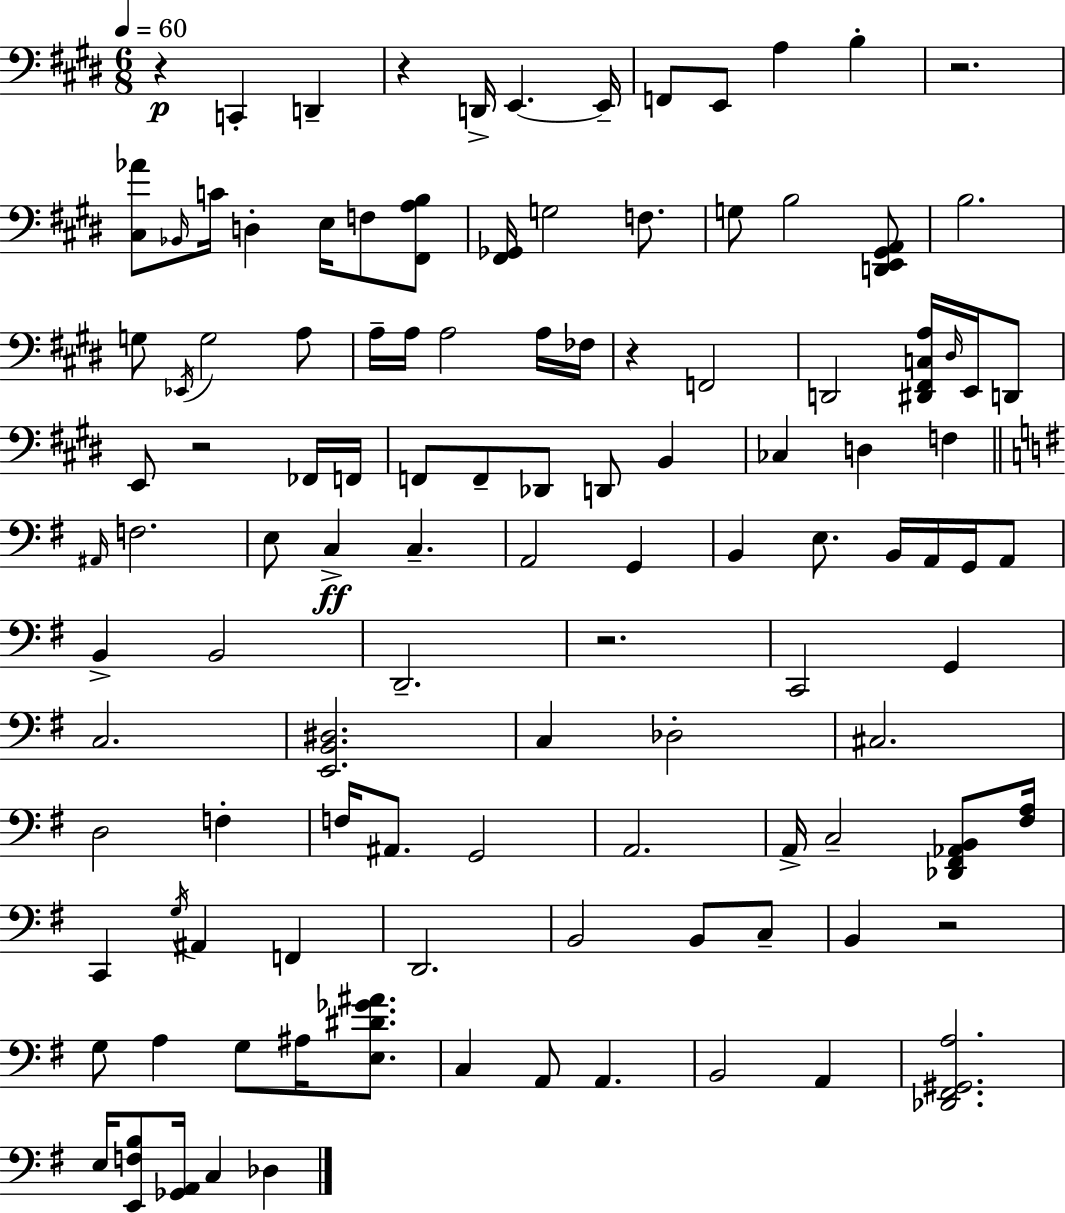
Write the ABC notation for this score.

X:1
T:
M:6/8
L:1/8
Q:1/4=60
K:E clef=bass
!p!z2 .=C,,2 !tenuto!=D,,2 | z2 !accent!=D,,/2 E,,3- !tenuto!E,,/2 | =F,, E,, A,2 .B,2 | z6 |
[C,_A] {_B,,/2} =C/2 .=D,2 E,/2 =F, [^F,,=A,=B,] | [F,,_G,,]/2 =G,4 =F,3/2 | =G, B,4 [=D,,E,,^G,,A,,] | B,6 |
=G, {/_E,,/2} =G,4 A, | !tenuto!A,/2 A,/2 A,4 A,/2 _F,/2 | z2 =F,,4 | =D,,4 [^D,,F,,=C,A,]/2 {^D,/2} E,,/2 =D,, |
E,, z4 _F,,/2 =F,,/2 | =F,, !tenuto!=F,, _D,, =D,, B,,2 | _C,2 =D,2 =F,2 ||
K:G clef=bass
{^A,,/2} =F,6 | E, !ff!!accent!C,2 !tenuto!C,3 | A,,4 G,,2 | B,,2 E,3/2 B,,/2 A,,/2 G,,/2 A,, |
!accent!B,,2 B,,4 | !tenuto!D,,6 | z6 | C,,4 G,,2 |
C,6 | [E,,B,,^D,]6 | C,2 ._D,4 | ^C,6 |
D,4 .=F,2 | =F,/2 ^A,,3/2 G,,4 | A,,6 | !accent!A,,/2 !tenuto!C,4 [_D,,F,,_A,,B,,] [F,=A,]/2 |
C,,2 {/G,/2} ^A,,2 =F,,2 | D,,6 | B,,4 B,, !tenuto!C, | B,,2 z4 |
G, A,2 G, ^A,/2 [E,^D_G^A]3/2 | C,2 A,, A,,3 | B,,4 A,,2 | [_D,,F,,^G,,A,]6 |
E,/2 [E,,=F,B,] [_G,,A,,]/2 C,2 _D,2 |]